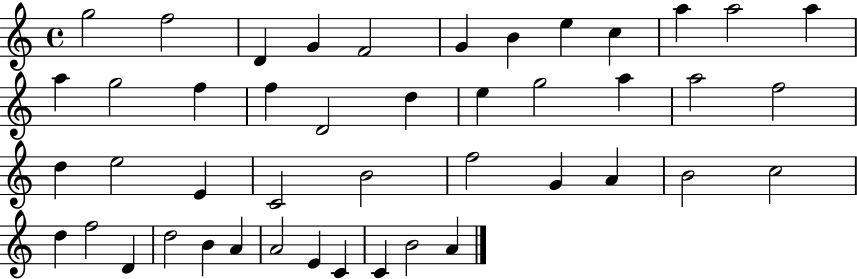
X:1
T:
M:C
L:1/8
K:C
g4 f4 | D2 G2 F4 | G2 B2 e2 c2 | a2 a4 a2 |
a2 g4 f2 | f2 D4 d2 | e2 g4 a2 | a4 f4 |
d2 e4 E2 | C4 B4 | f4 G2 A2 | B4 c4 |
d2 f4 D2 | d4 B2 A2 | A4 E2 C2 | C2 B4 A2 |]